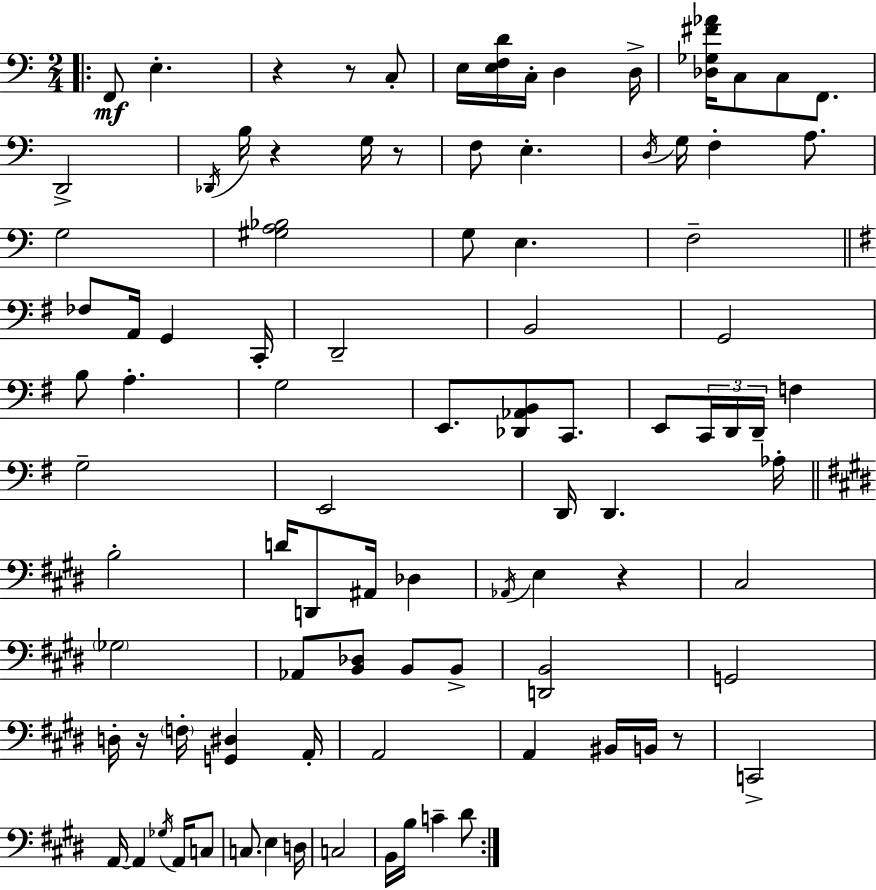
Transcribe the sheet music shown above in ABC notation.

X:1
T:
M:2/4
L:1/8
K:C clef=bass
|: !mf!F,, .E,3 | z2 z .C, | E,/2 [E,F,D]/2 .C,/2 D,2 !accent!D,/2 | [_D,_G,^F_A]/2 C, C, =F,,3/2 |
!accent!D,,4 | {/_D,,/2} B,/2 z2 G,/2 z | F, .E,3 | {/D,/2} G,/2 .F,2 A,3/2 |
G,4 | [^G,A,_B,]4 | G, E,3 | !tenuto!F,4 ||
K:G clef=bass
_F, A,,/2 G,,2 .C,,/2 | !tenuto!D,,4 | B,,4 | G,,4 |
B, .A,3 | G,4 | E,,3/2 [_D,,_A,,B,,] C,,3/2 | E,, (3C,,/2 D,,/2 !tenuto!D,,/2 =F,2 |
!tenuto!G,4 | E,,4 | D,,/2 D,,3 ._A,/2 ||
K:E clef=bass
.B,4 | =D/2 =D,, ^A,,/2 _D,2 | {/_A,,/2} E,2 z2 | C,4 |
_G,4 | _A,, [B,,_D,] B,, !accent!B,, | [=D,,B,,]4 | =G,,4 |
.=D,/2 z/2 .=F,/2 [=G,,^D,]2 .A,,/2 | A,,4 | A,,2 ^B,,/2 =B,,/2 z | !accent!=C,,4 |
A,,/2- A,,2 {/_G,/2} A,,/2 =C, | =C,3/2 E,2 =D,/2 | =C,4 | B,,/2 B,/2 !tenuto!=C2 D :|